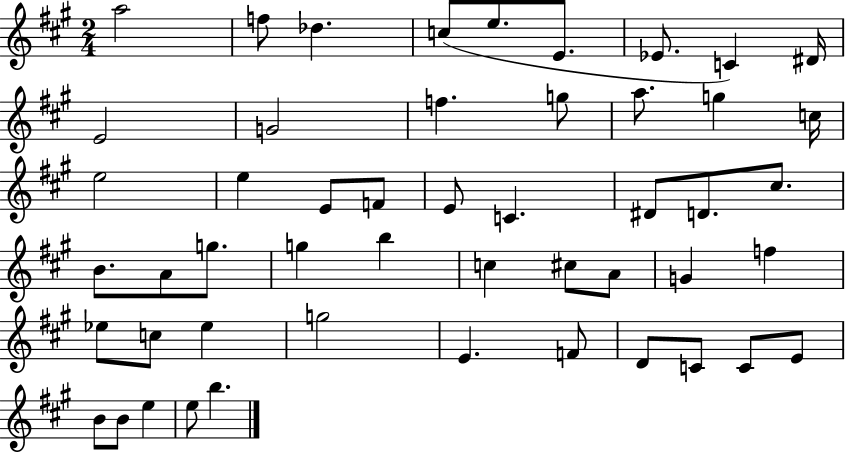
A5/h F5/e Db5/q. C5/e E5/e. E4/e. Eb4/e. C4/q D#4/s E4/h G4/h F5/q. G5/e A5/e. G5/q C5/s E5/h E5/q E4/e F4/e E4/e C4/q. D#4/e D4/e. C#5/e. B4/e. A4/e G5/e. G5/q B5/q C5/q C#5/e A4/e G4/q F5/q Eb5/e C5/e Eb5/q G5/h E4/q. F4/e D4/e C4/e C4/e E4/e B4/e B4/e E5/q E5/e B5/q.